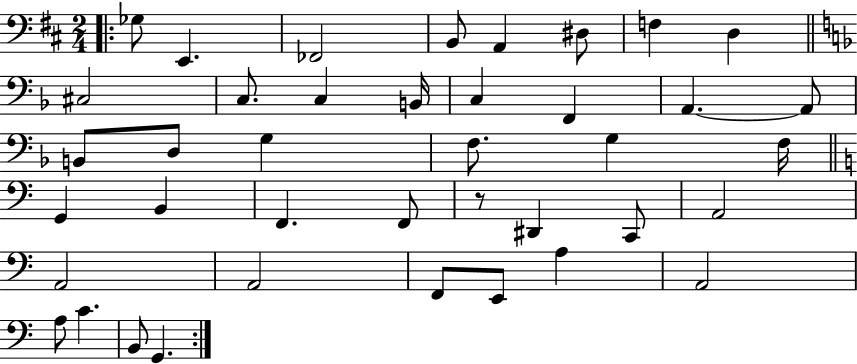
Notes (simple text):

Gb3/e E2/q. Fb2/h B2/e A2/q D#3/e F3/q D3/q C#3/h C3/e. C3/q B2/s C3/q F2/q A2/q. A2/e B2/e D3/e G3/q F3/e. G3/q F3/s G2/q B2/q F2/q. F2/e R/e D#2/q C2/e A2/h A2/h A2/h F2/e E2/e A3/q A2/h A3/e C4/q. B2/e G2/q.